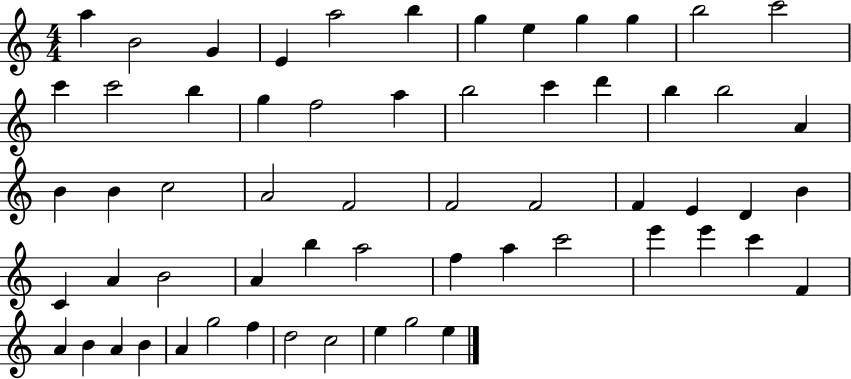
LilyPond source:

{
  \clef treble
  \numericTimeSignature
  \time 4/4
  \key c \major
  a''4 b'2 g'4 | e'4 a''2 b''4 | g''4 e''4 g''4 g''4 | b''2 c'''2 | \break c'''4 c'''2 b''4 | g''4 f''2 a''4 | b''2 c'''4 d'''4 | b''4 b''2 a'4 | \break b'4 b'4 c''2 | a'2 f'2 | f'2 f'2 | f'4 e'4 d'4 b'4 | \break c'4 a'4 b'2 | a'4 b''4 a''2 | f''4 a''4 c'''2 | e'''4 e'''4 c'''4 f'4 | \break a'4 b'4 a'4 b'4 | a'4 g''2 f''4 | d''2 c''2 | e''4 g''2 e''4 | \break \bar "|."
}